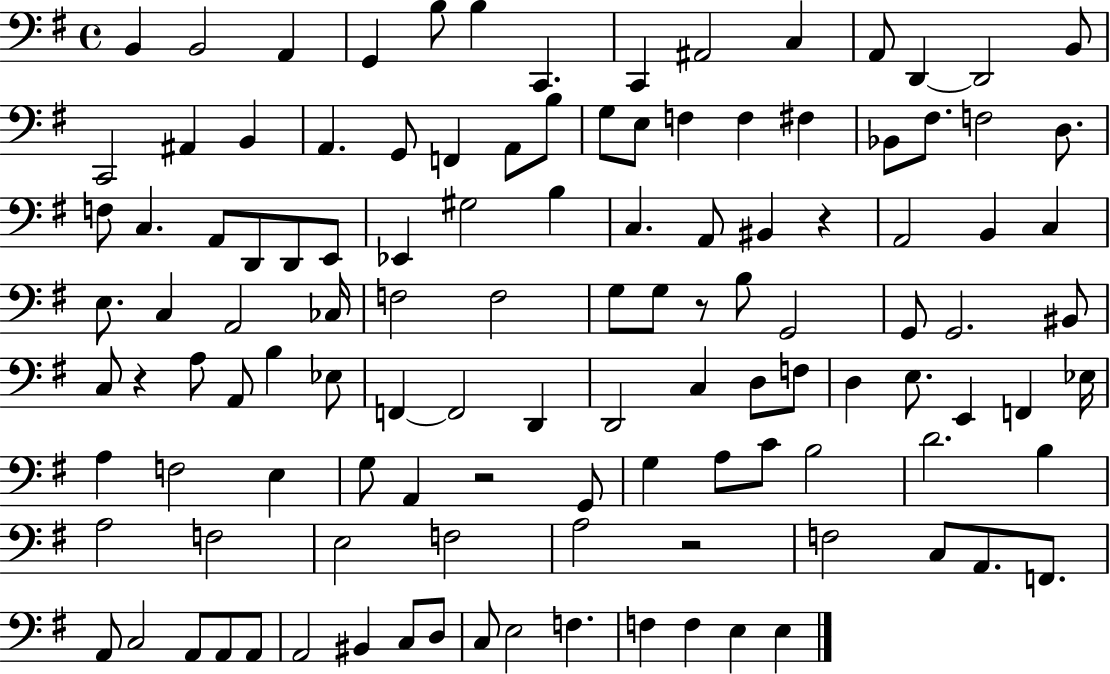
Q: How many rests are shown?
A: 5